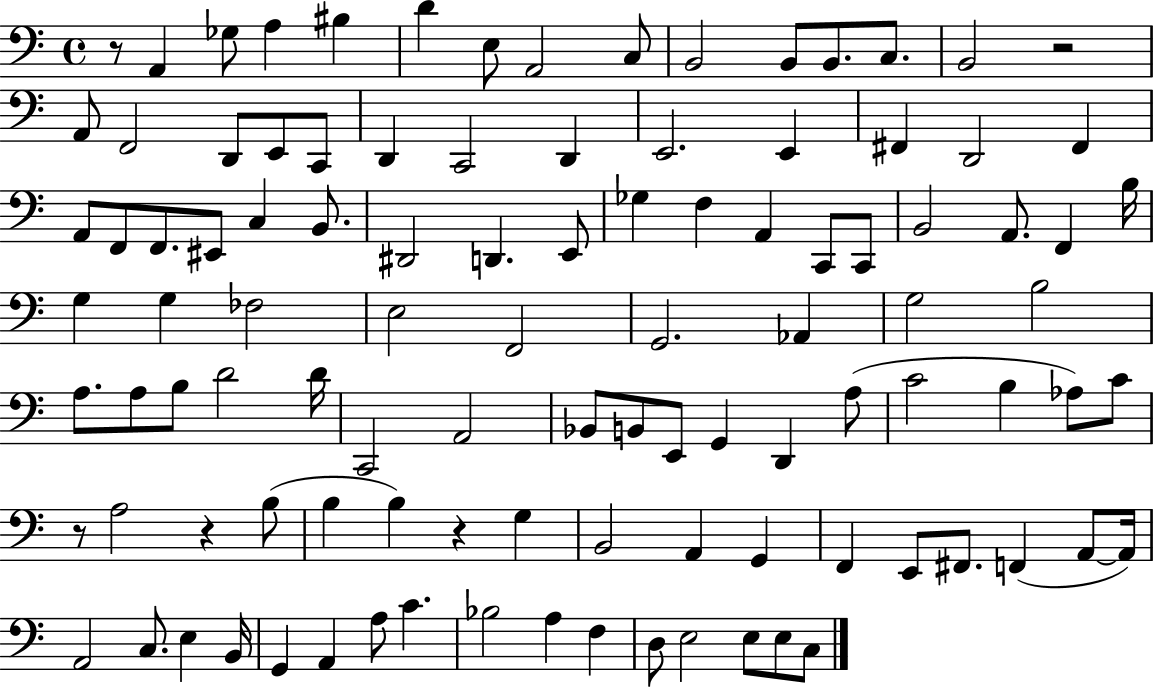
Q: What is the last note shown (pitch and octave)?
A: C3